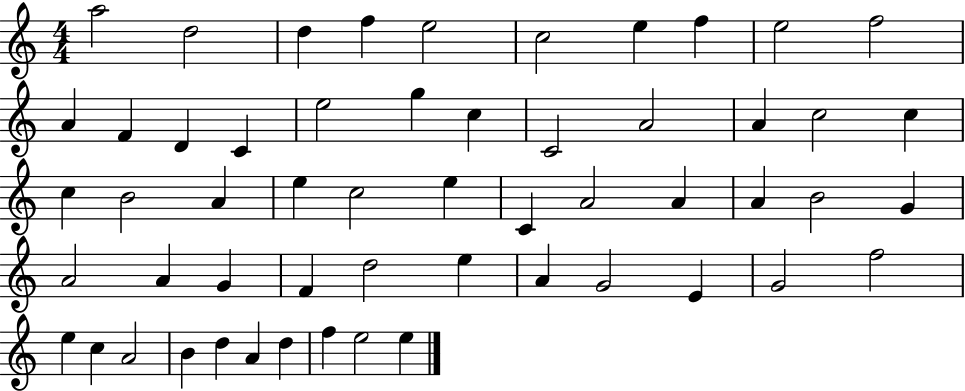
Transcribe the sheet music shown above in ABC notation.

X:1
T:
M:4/4
L:1/8
K:C
a4 d4 | d2 f2 e4 | c4 e2 f2 | e4 f4 |
A2 F2 D2 C2 | e4 g2 c2 | C4 A4 | A2 c4 c2 |
c2 B4 A2 | e2 c4 e2 | C2 A4 A2 | A2 B4 G2 |
A4 A2 G2 | F2 d4 e2 | A2 G4 E2 | G4 f4 |
e2 c2 A4 | B2 d2 A2 d2 | f2 e4 e2 |]